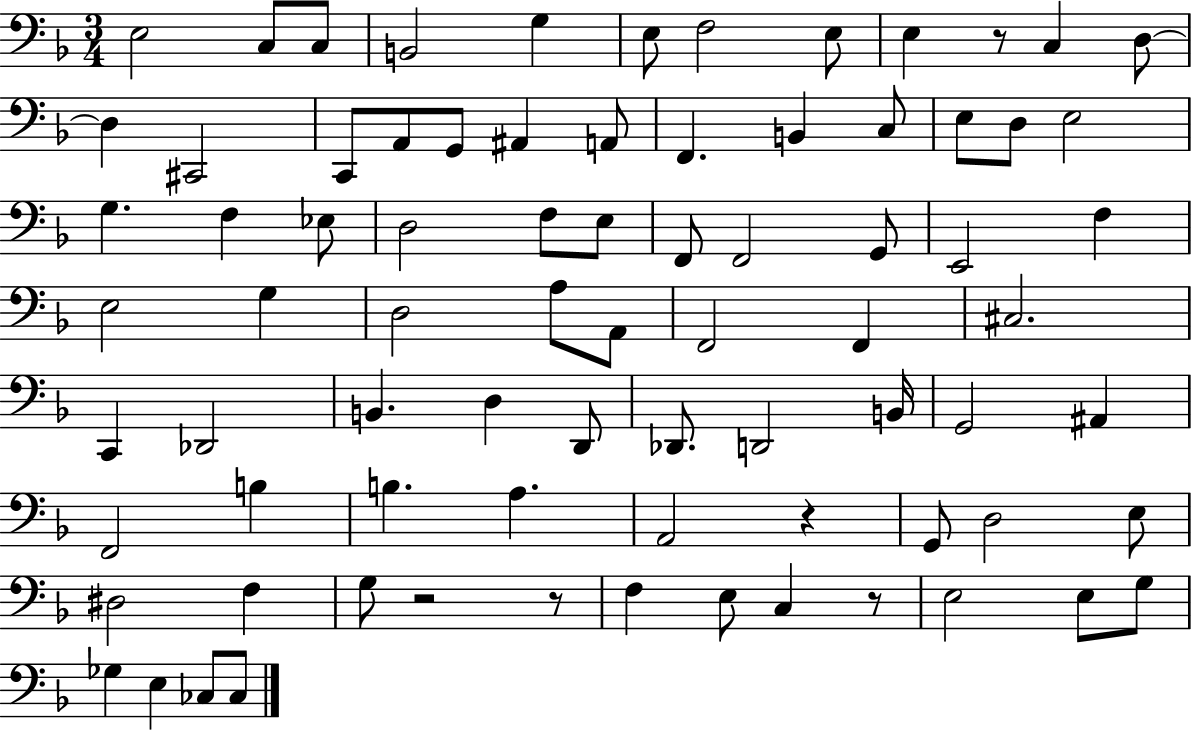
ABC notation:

X:1
T:
M:3/4
L:1/8
K:F clef=bass
E,4 C, C, | =B,,4 G,2 | E, F,4 E, | E,2 z C,2 D,- |
D,2 ^C,,4 | C,, A,, G,, ^A,,2 =A,, | F,,3 =B,,2 C, | E, D, E,4 |
G,3 F,2 _E, | D,4 F, E, | F,, F,,4 G,, | E,,4 F,2 |
E,4 G,2 | D,4 A, A,, | F,,4 F,,2 | ^C,6 |
C,,2 _D,,4 | =B,,3 D,2 D,, | _D,,3/2 =D,,4 =B,,/2 | G,,4 ^A,,2 |
F,,4 =B,2 | =B,3 A,3 | A,,4 z2 | G,, D,4 E, |
^D,4 F,2 | G, z4 z | F,2 E, C,2 z | E,4 E, G, |
_G,2 E,2 _C, _C, |]